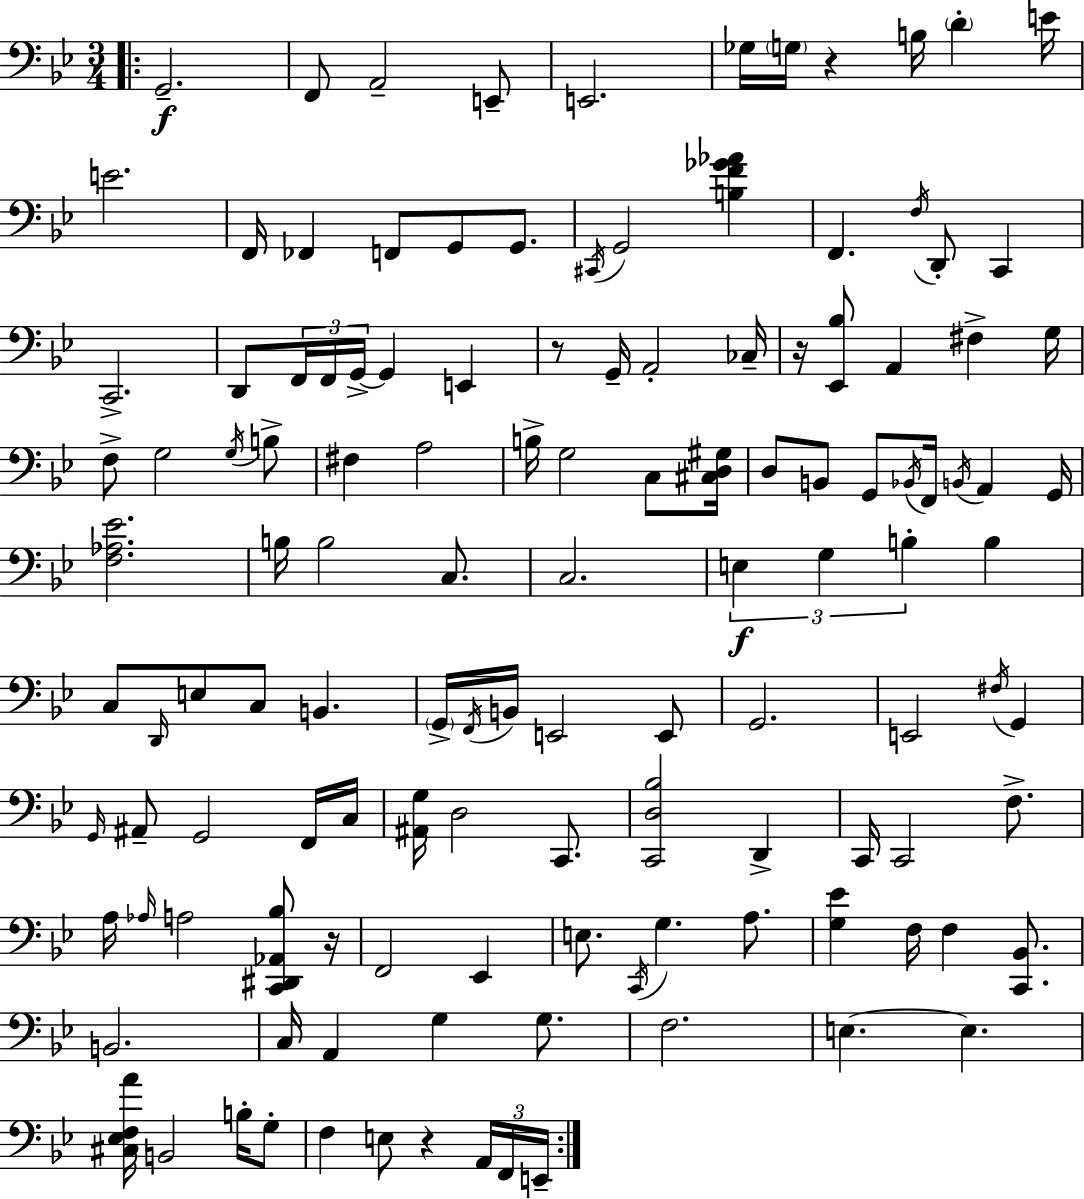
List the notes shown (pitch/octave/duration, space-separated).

G2/h. F2/e A2/h E2/e E2/h. Gb3/s G3/s R/q B3/s D4/q E4/s E4/h. F2/s Fb2/q F2/e G2/e G2/e. {C#2/s} G2/h [B3,F4,Gb4,Ab4]/q F2/q. {F3/s} D2/e C2/q C2/h. D2/e 3(F2/s F2/s G2/s) G2/q E2/q R/e G2/s A2/h Cb3/s R/s [Eb2,Bb3]/e A2/q F#3/q G3/s F3/e G3/h {G3/s} B3/e F#3/q A3/h B3/s G3/h C3/e [C#3,D3,G#3]/s D3/e B2/e G2/e {Bb2/s} F2/s {B2/s} A2/q G2/s [F3,Ab3,Eb4]/h. B3/s B3/h C3/e. C3/h. 3(E3/q G3/q B3/q) B3/q C3/e {D2/s} E3/e C3/e B2/q. G2/s {F2/s} B2/s E2/h E2/e G2/h. E2/h {F#3/s} G2/q {G2/s} A#2/e G2/h F2/s C3/s [A#2,G3]/s D3/h C2/e. [C2,D3,Bb3]/h D2/q C2/s C2/h F3/e. A3/s {Ab3/s} A3/h [C2,D#2,Ab2,Bb3]/e R/s F2/h Eb2/q E3/e. {C2/s} G3/q. A3/e. [G3,Eb4]/q F3/s F3/q [C2,Bb2]/e. B2/h. C3/s A2/q G3/q G3/e. F3/h. E3/q. E3/q. [C#3,Eb3,F3,A4]/s B2/h B3/s G3/e F3/q E3/e R/q 3(A2/s F2/s E2/s)